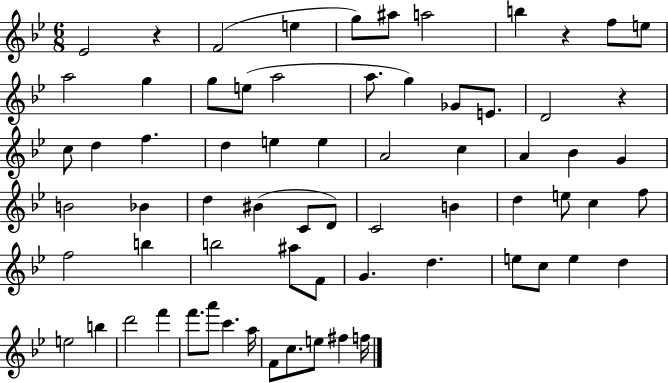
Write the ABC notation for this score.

X:1
T:
M:6/8
L:1/8
K:Bb
E4 z2 | (F4 =e2 | g) ^a =a4 | =b2 z2 f =e |
a4 g2 | g (=e a4 | a3/2 g2) _G =E3/2 | D4 z2 |
c d2 f3 | d2 =e2 =e2 | A4 c2 | A2 B2 G2 |
=B4 _B2 | d2 (^B2 C D) | C4 =B2 | d2 =e c2 f |
f4 =b2 | =b4 ^a F | G3 d3 | =e c =e2 d2 |
=e4 =b2 | d'4 f'2 | f'3/2 a' c'3 a/2 | F c3/2 =e ^f2 =f/2 |]